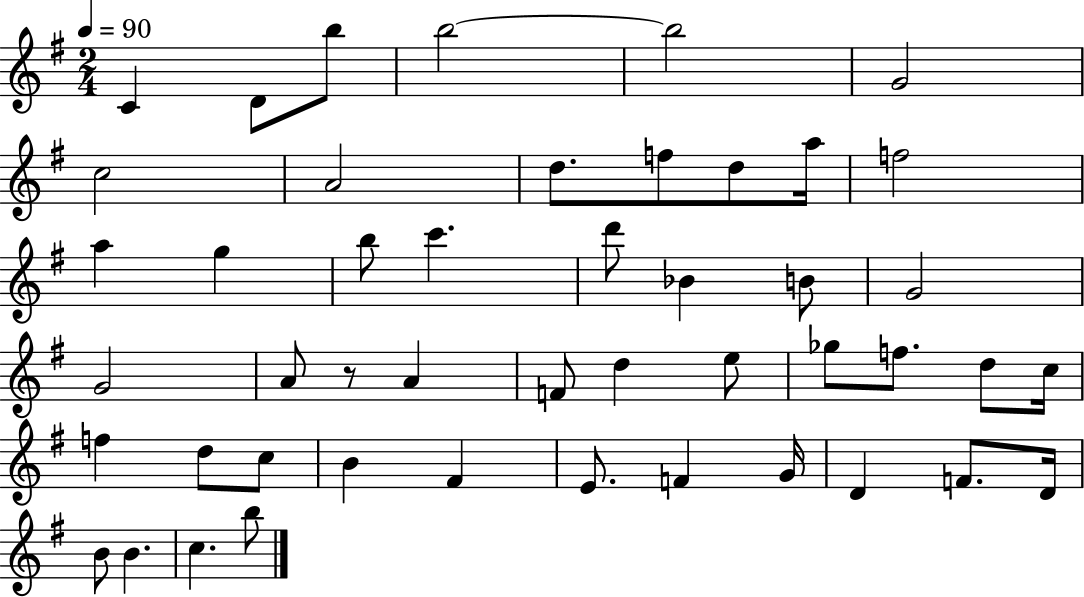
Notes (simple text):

C4/q D4/e B5/e B5/h B5/h G4/h C5/h A4/h D5/e. F5/e D5/e A5/s F5/h A5/q G5/q B5/e C6/q. D6/e Bb4/q B4/e G4/h G4/h A4/e R/e A4/q F4/e D5/q E5/e Gb5/e F5/e. D5/e C5/s F5/q D5/e C5/e B4/q F#4/q E4/e. F4/q G4/s D4/q F4/e. D4/s B4/e B4/q. C5/q. B5/e